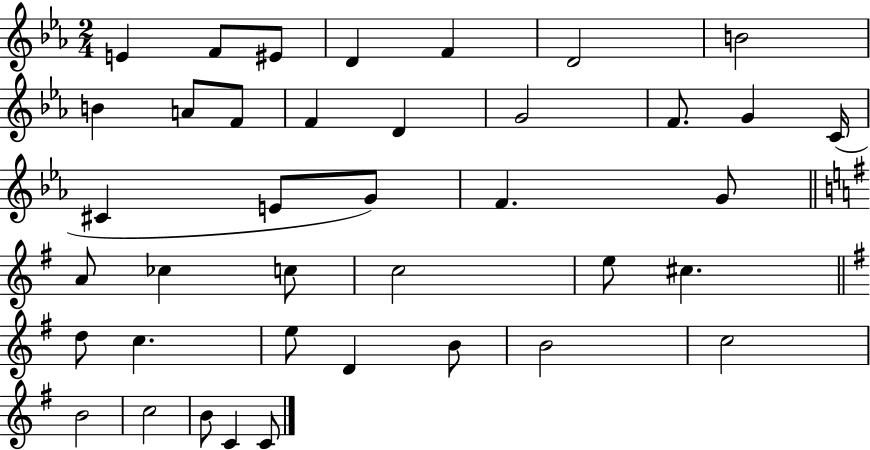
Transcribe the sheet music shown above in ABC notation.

X:1
T:
M:2/4
L:1/8
K:Eb
=E2 F ^E | D2 F2 | D4 | =B4 |
=B2 =A F | F2 D2 | G4 | F3/2 G2 (C/2 |
^C2 =E G) | F3 G ||
K:G
A _c2 =c | c4 | e ^c3 ||
K:G
d c3 | e D2 B | B4 | c4 |
B4 | c4 | B C2 C |]